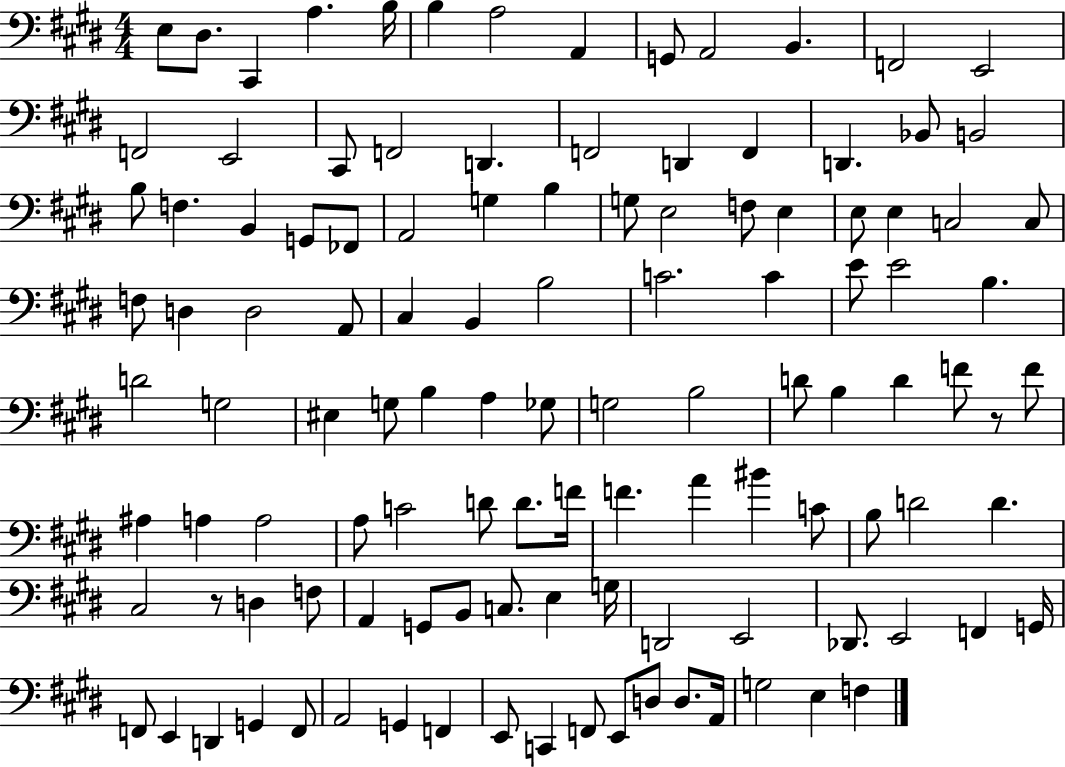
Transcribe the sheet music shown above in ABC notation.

X:1
T:
M:4/4
L:1/8
K:E clef=bass
E, D,3/2 C,,2 A,3 B,/2 | B,2 A,4 A,,2 | =G,, A,,4 B,,3 | =F,,4 E,,4 |
=F,,4 E,,4 | C,, =F,,4 =D,,3 | =F,,4 =D,,2 =F,,2 | =D,,3 _B,, =B,,4 |
B, =F,3 B,,2 =G,, _F,, | A,,4 =G,2 B,2 | =G, E,4 =F, E,2 | E, E,2 =C,4 =C, |
=F, =D,2 =D,4 A,, | C,2 B,,2 B,4 | =C6 =C2 | E E4 B,3 |
=D4 =G,4 | ^E,2 =G, B,2 A,2 _G, | =G,4 B,4 | =D B,2 =D2 =F z =F |
^A,2 =A,2 =A,4 | A, =C4 =D =D3/2 =F/2 | =F3 A2 ^B2 =C | B, =D4 =D3 |
C,4 z =D,2 =F, | A,,2 =G,, B,, =C,3/2 E,2 =G,/2 | =D,,4 E,,4 | _D,,3/2 E,,4 =F,,2 =G,,/2 |
=F,, E,,2 =D,,2 =G,,2 =F,, | A,,4 =G,,2 =F,,2 | E,, =C,,2 =F,, E,, =D, =D,3/2 A,,/2 | =G,4 E,2 =F,2 |]